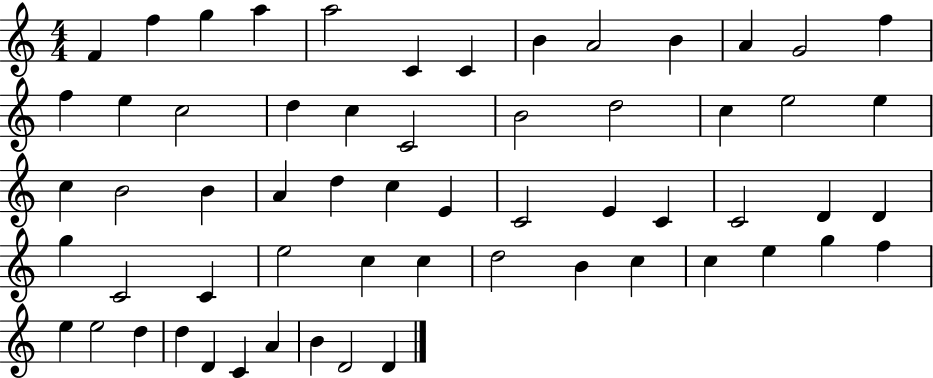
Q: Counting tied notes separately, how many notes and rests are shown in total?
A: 60